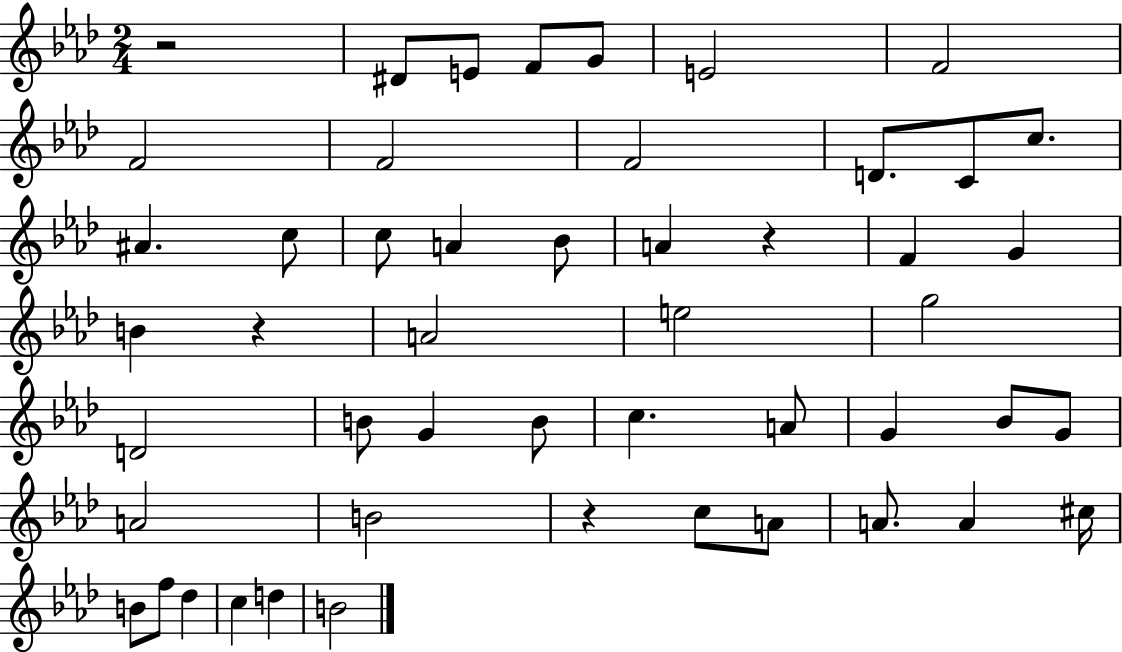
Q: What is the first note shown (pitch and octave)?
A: D#4